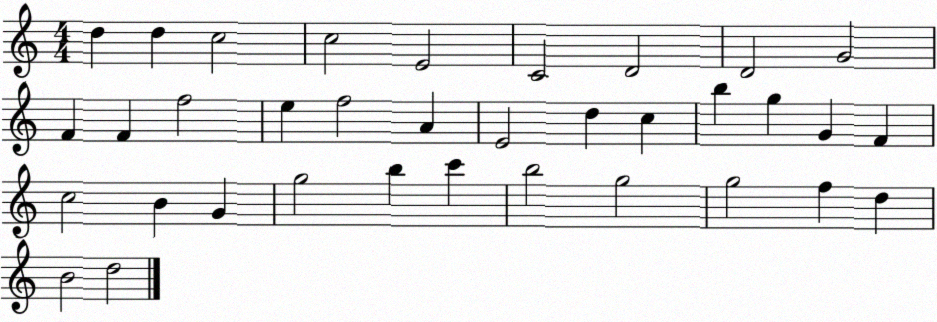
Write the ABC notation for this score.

X:1
T:
M:4/4
L:1/8
K:C
d2 d2 c4 | c4 E4 | C4 D4 | D4 G4 |
F2 F2 f4 | e2 f4 A2 | E4 d2 c2 | b2 g2 G2 F2 |
c4 B2 G2 | g4 b2 c'2 | b4 g4 | g4 f2 d2 |
B4 d4 |]